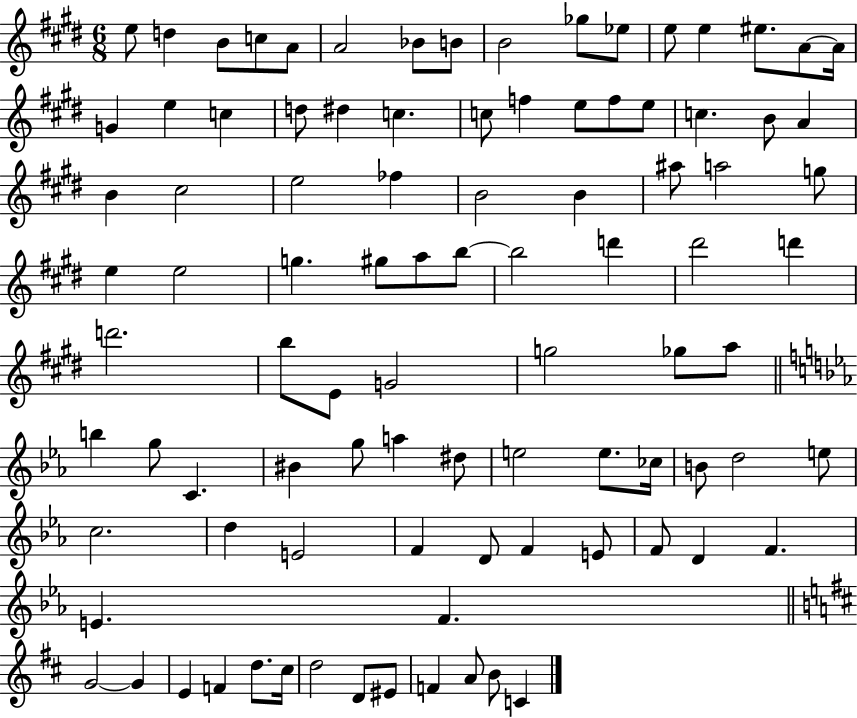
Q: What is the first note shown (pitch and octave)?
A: E5